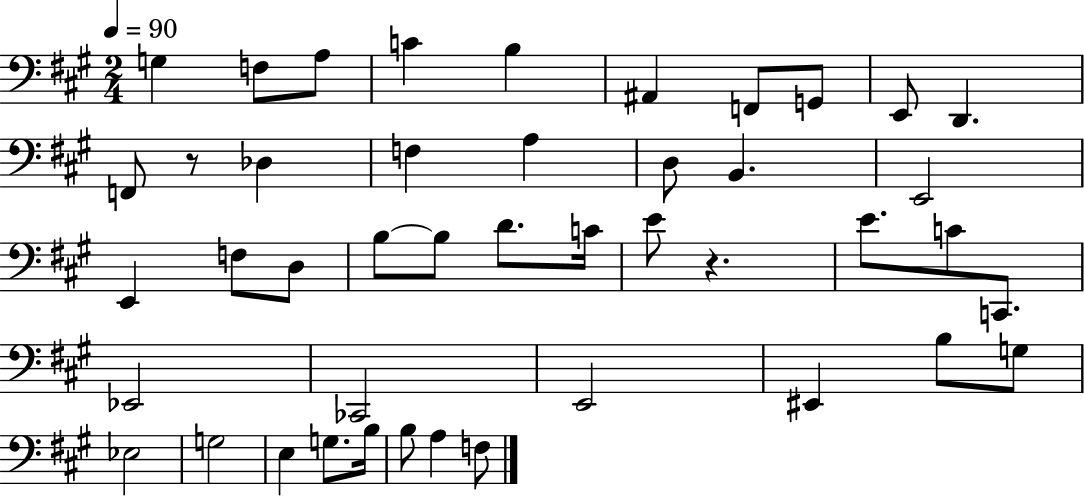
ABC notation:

X:1
T:
M:2/4
L:1/8
Q:1/4=90
K:A clef=bass
=G,2 =F, A, | =C2 B,2 | ^A,,2 =F,, =G,, | E,, D,,3 |
=F,, z _D,2 | =F,2 A,2 | D, B,,3 | E,,4 |
E,,2 =F, D, | B,- B, D3/2 =C/2 | E z3 | E3/2 =C =C,,3/2 |
_E,,4 | _C,,4 | E,,4 | ^E,,2 B, =G, |
_E,4 | =G,4 | E,2 =G,3/2 B,/2 | B, A,2 =F, |]